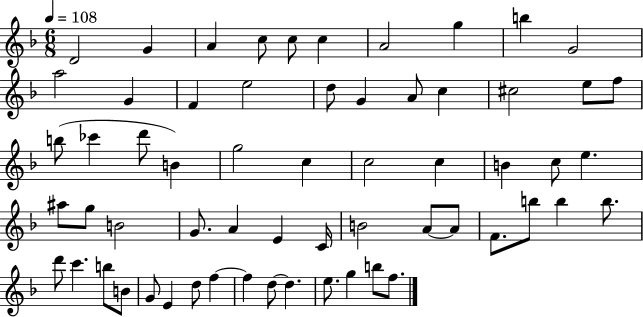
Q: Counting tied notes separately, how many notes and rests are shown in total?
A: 61